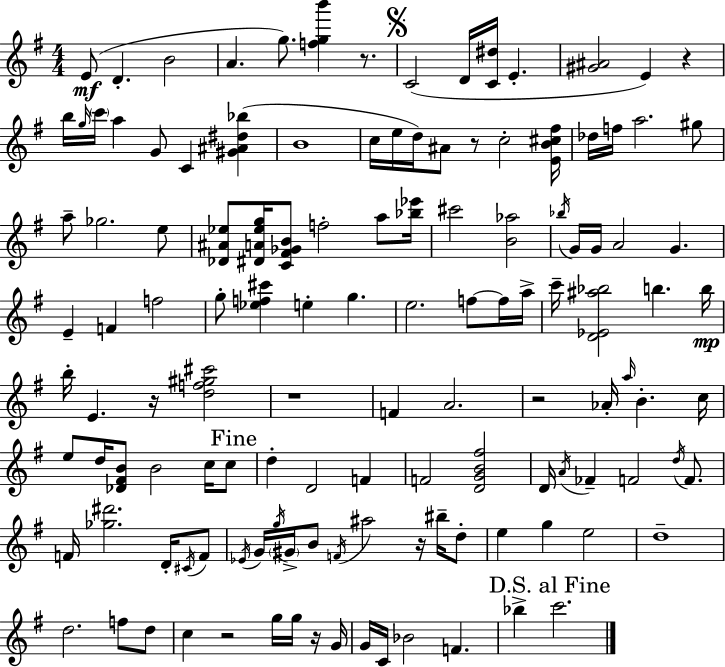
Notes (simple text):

E4/e D4/q. B4/h A4/q. G5/e. [F5,G5,B6]/q R/e. C4/h D4/s [C4,D#5]/s E4/q. [G#4,A#4]/h E4/q R/q B5/s {G5/s} C6/s A5/q G4/e C4/q [G#4,A#4,D#5,Bb5]/q B4/w C5/s E5/s D5/s A#4/e R/e C5/h [E4,B4,C#5,F#5]/s Db5/s F5/s A5/h. G#5/e A5/e Gb5/h. E5/e [Db4,A#4,Eb5]/e [D#4,A4,Eb5,G5]/s [C4,F#4,Gb4,B4]/e F5/h A5/e [Bb5,Eb6]/s C#6/h [B4,Ab5]/h {Bb5/s} G4/s G4/s A4/h G4/q. E4/q F4/q F5/h G5/e [Eb5,F5,C#6]/q E5/q G5/q. E5/h. F5/e F5/s A5/s C6/s [D4,Eb4,A#5,Bb5]/h B5/q. B5/s B5/s E4/q. R/s [D5,F5,G#5,C#6]/h R/w F4/q A4/h. R/h Ab4/s {A5/s} B4/q. C5/s E5/e D5/s [Db4,F#4,B4]/e B4/h C5/s C5/e D5/q D4/h F4/q F4/h [D4,G4,B4,F#5]/h D4/s {A4/s} Fb4/q F4/h {D5/s} F4/e. F4/s [Gb5,D#6]/h. D4/s {C#4/s} F4/e {Eb4/s} G4/s {G5/s} G#4/s B4/e {F4/s} A#5/h R/s B#5/s D5/e E5/q G5/q E5/h D5/w D5/h. F5/e D5/e C5/q R/h G5/s G5/s R/s G4/s G4/s C4/s Bb4/h F4/q. Bb5/q C6/h.